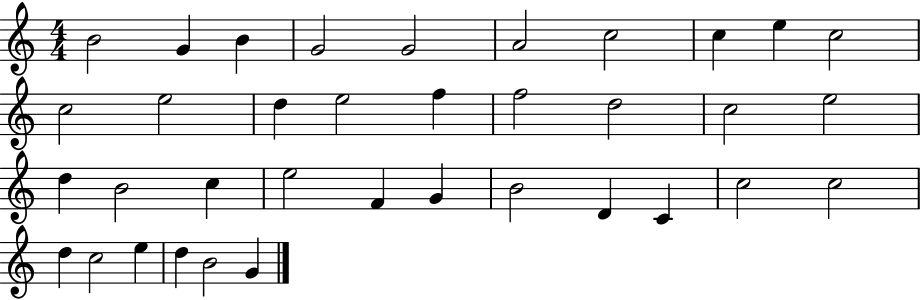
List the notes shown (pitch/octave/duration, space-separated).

B4/h G4/q B4/q G4/h G4/h A4/h C5/h C5/q E5/q C5/h C5/h E5/h D5/q E5/h F5/q F5/h D5/h C5/h E5/h D5/q B4/h C5/q E5/h F4/q G4/q B4/h D4/q C4/q C5/h C5/h D5/q C5/h E5/q D5/q B4/h G4/q